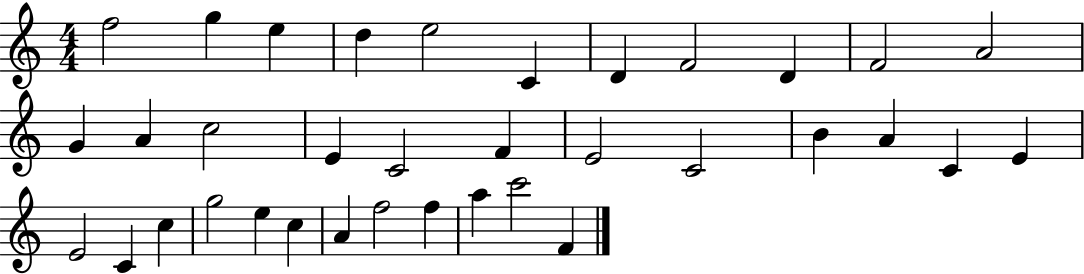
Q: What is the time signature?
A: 4/4